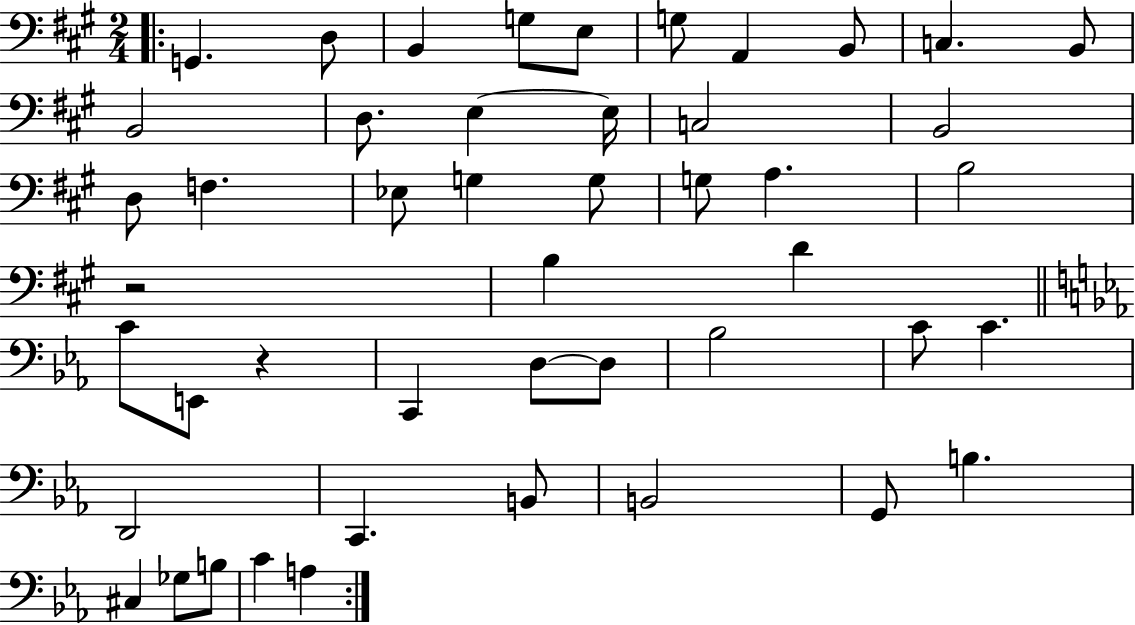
{
  \clef bass
  \numericTimeSignature
  \time 2/4
  \key a \major
  \repeat volta 2 { \bar ".|:" g,4. d8 | b,4 g8 e8 | g8 a,4 b,8 | c4. b,8 | \break b,2 | d8. e4~ e16 | c2 | b,2 | \break d8 f4. | ees8 g4 g8 | g8 a4. | b2 | \break r2 | b4 d'4 | \bar "||" \break \key c \minor c'8 e,8 r4 | c,4 d8~ d8 | bes2 | c'8 c'4. | \break d,2 | c,4. b,8 | b,2 | g,8 b4. | \break cis4 ges8 b8 | c'4 a4 | }
}